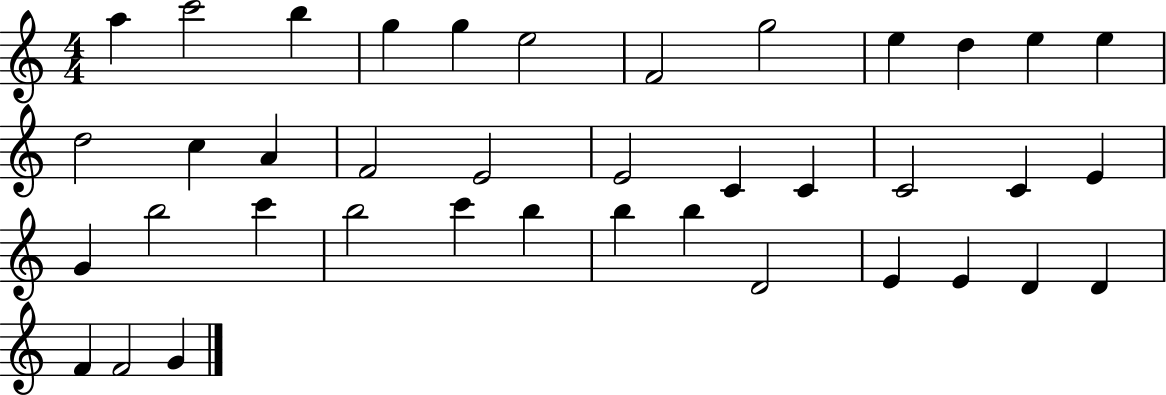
{
  \clef treble
  \numericTimeSignature
  \time 4/4
  \key c \major
  a''4 c'''2 b''4 | g''4 g''4 e''2 | f'2 g''2 | e''4 d''4 e''4 e''4 | \break d''2 c''4 a'4 | f'2 e'2 | e'2 c'4 c'4 | c'2 c'4 e'4 | \break g'4 b''2 c'''4 | b''2 c'''4 b''4 | b''4 b''4 d'2 | e'4 e'4 d'4 d'4 | \break f'4 f'2 g'4 | \bar "|."
}